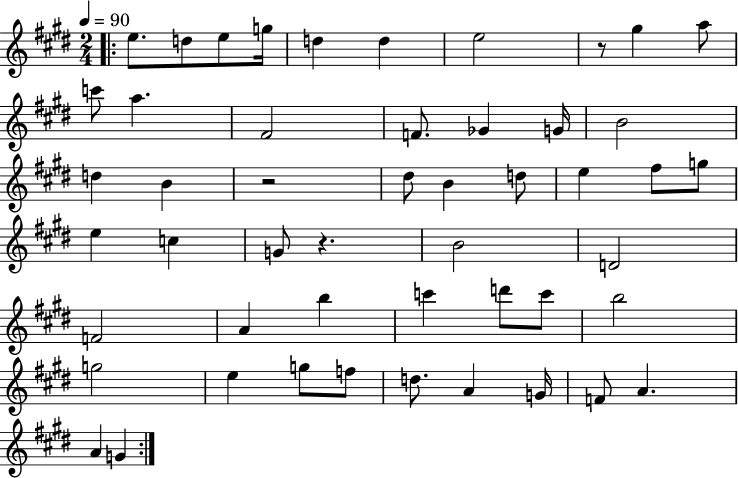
X:1
T:
M:2/4
L:1/8
Q:1/4=90
K:E
|: e3/2 =d e =g/2 | =d2 =d2 | e4 | z g2 a |
=c' a3 | F4 | =F3/2 _G2 =G/2 | B4 |
=d2 B2 | z4 | d B2 =d | e2 f =g |
e2 =c2 | =G z3 | B4 | =D4 |
=F4 | A2 b2 | =c'2 =d' =c' | b4 |
=g4 | e2 =g =f | =d3/2 A2 =G/2 | =F A3 |
A2 =G2 :|